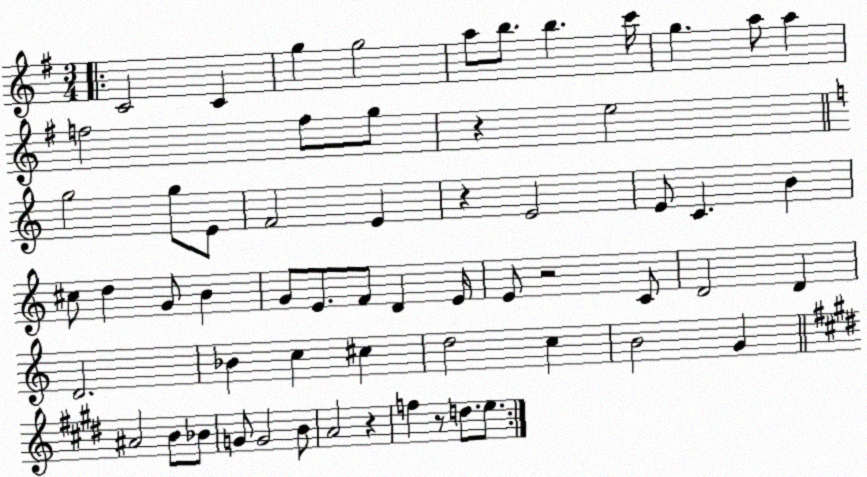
X:1
T:
M:3/4
L:1/8
K:G
|: C4 C2 | g2 g4 | a b3/2 b3 c'/2 | g3 a a2 |
=f4 =f g | z2 e4 ||
K:C
g4 g E | F4 E2 | z2 E4 | E C3 B2 |
^c d2 G B2 | G E3/2 F D2 E/2 | E z4 C | D4 D2 |
D6 | _B2 c2 ^c2 | d4 c2 | B4 G2 ||
K:E
^A4 B _B | =G =G4 B | A4 z2 | =f2 z =d3/2 e3/2 :|